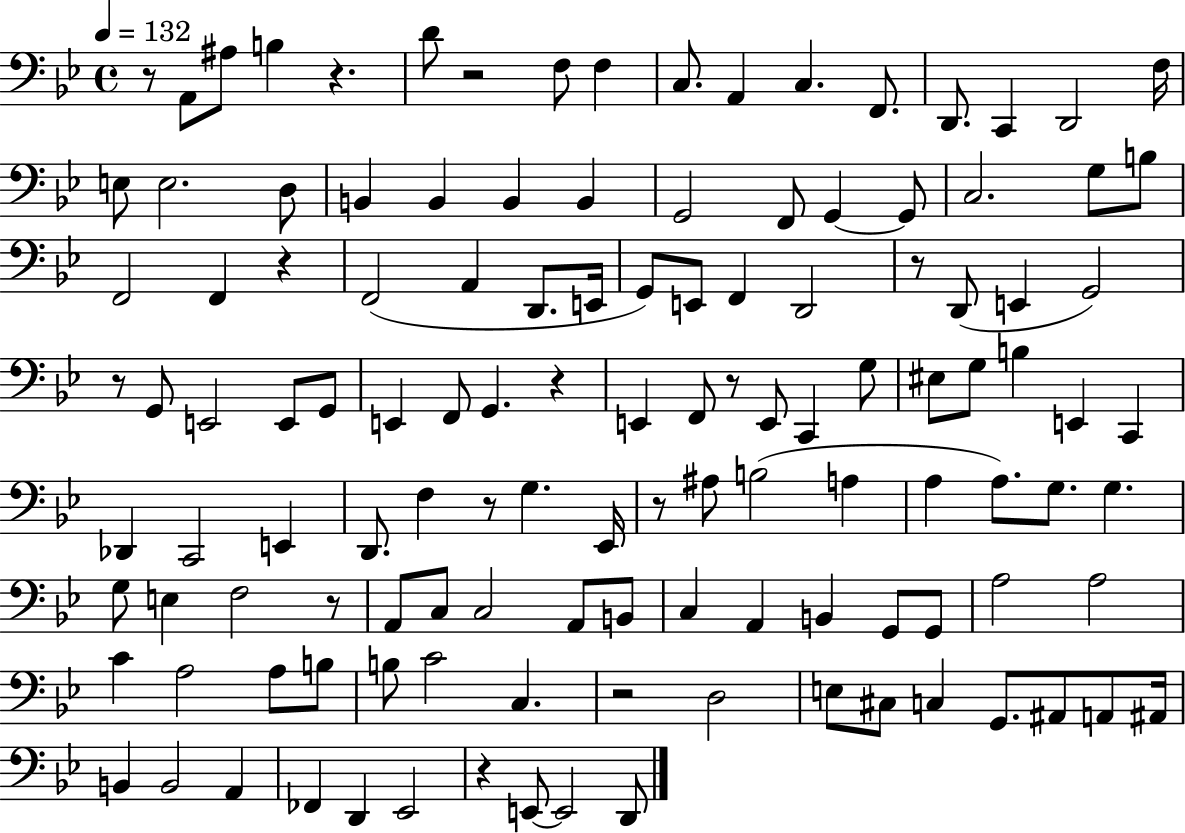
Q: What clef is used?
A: bass